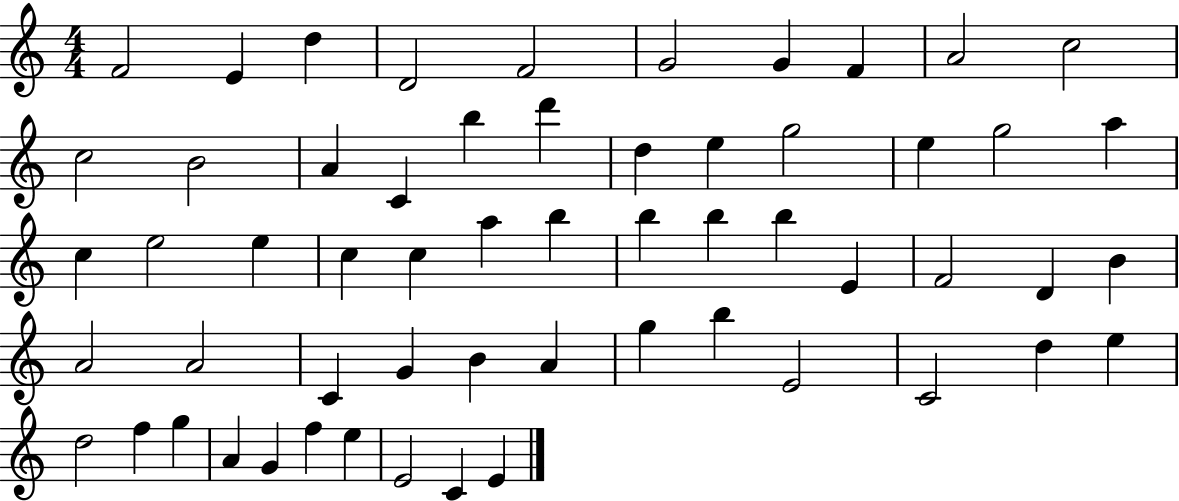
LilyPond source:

{
  \clef treble
  \numericTimeSignature
  \time 4/4
  \key c \major
  f'2 e'4 d''4 | d'2 f'2 | g'2 g'4 f'4 | a'2 c''2 | \break c''2 b'2 | a'4 c'4 b''4 d'''4 | d''4 e''4 g''2 | e''4 g''2 a''4 | \break c''4 e''2 e''4 | c''4 c''4 a''4 b''4 | b''4 b''4 b''4 e'4 | f'2 d'4 b'4 | \break a'2 a'2 | c'4 g'4 b'4 a'4 | g''4 b''4 e'2 | c'2 d''4 e''4 | \break d''2 f''4 g''4 | a'4 g'4 f''4 e''4 | e'2 c'4 e'4 | \bar "|."
}